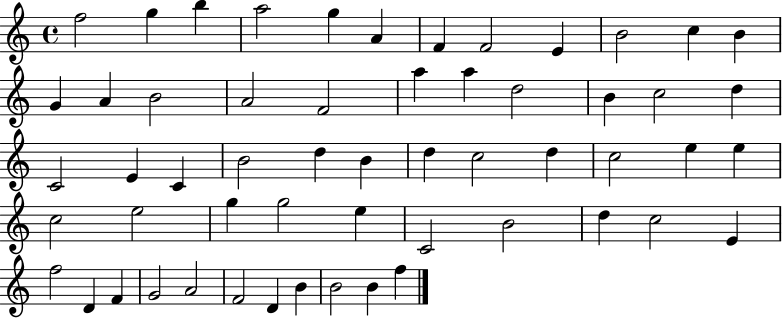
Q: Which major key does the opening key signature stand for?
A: C major